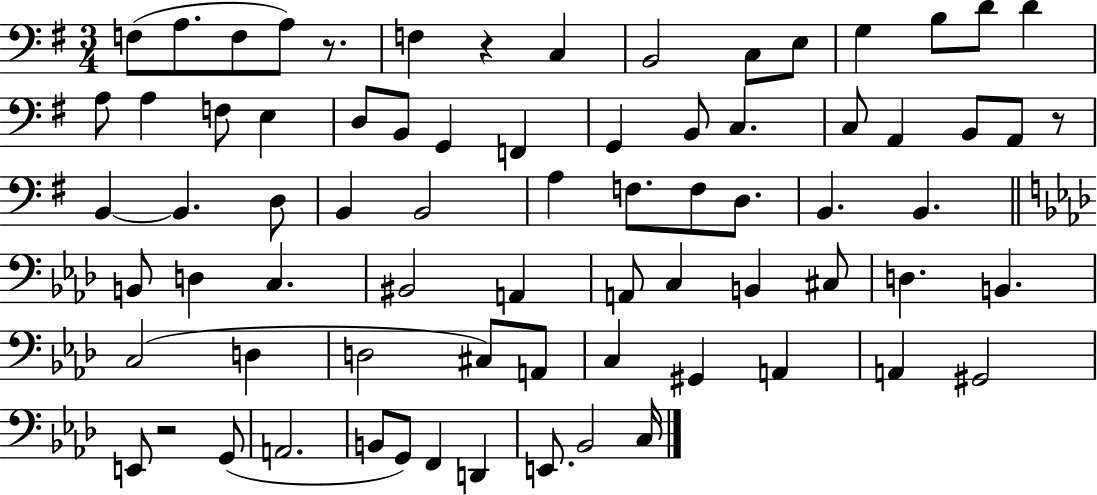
{
  \clef bass
  \numericTimeSignature
  \time 3/4
  \key g \major
  f8( a8. f8 a8) r8. | f4 r4 c4 | b,2 c8 e8 | g4 b8 d'8 d'4 | \break a8 a4 f8 e4 | d8 b,8 g,4 f,4 | g,4 b,8 c4. | c8 a,4 b,8 a,8 r8 | \break b,4~ b,4. d8 | b,4 b,2 | a4 f8. f8 d8. | b,4. b,4. | \break \bar "||" \break \key aes \major b,8 d4 c4. | bis,2 a,4 | a,8 c4 b,4 cis8 | d4. b,4. | \break c2( d4 | d2 cis8) a,8 | c4 gis,4 a,4 | a,4 gis,2 | \break e,8 r2 g,8( | a,2. | b,8 g,8) f,4 d,4 | e,8. bes,2 c16 | \break \bar "|."
}